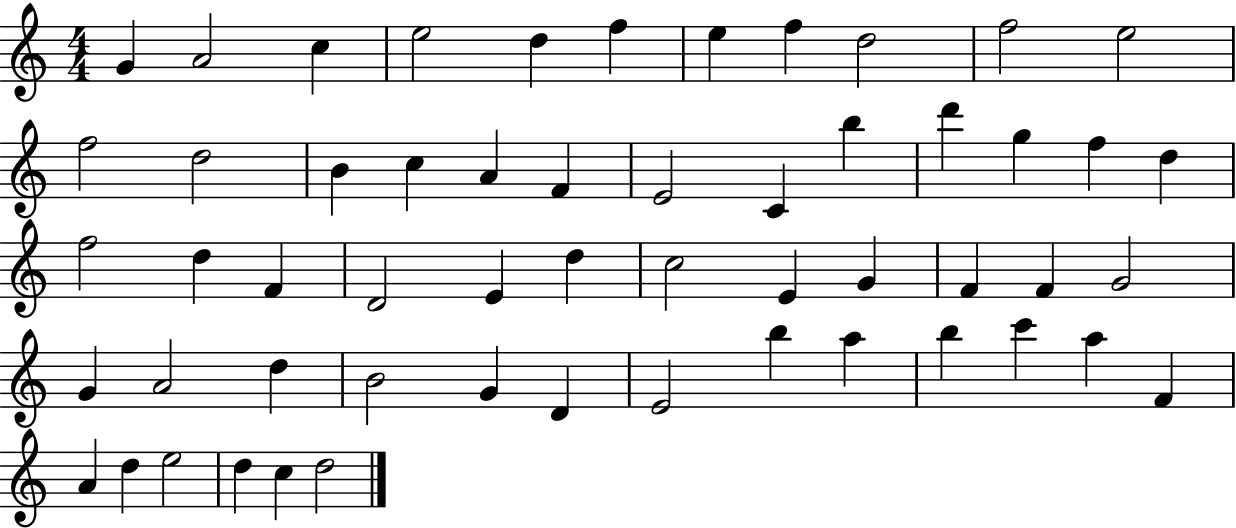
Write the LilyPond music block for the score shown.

{
  \clef treble
  \numericTimeSignature
  \time 4/4
  \key c \major
  g'4 a'2 c''4 | e''2 d''4 f''4 | e''4 f''4 d''2 | f''2 e''2 | \break f''2 d''2 | b'4 c''4 a'4 f'4 | e'2 c'4 b''4 | d'''4 g''4 f''4 d''4 | \break f''2 d''4 f'4 | d'2 e'4 d''4 | c''2 e'4 g'4 | f'4 f'4 g'2 | \break g'4 a'2 d''4 | b'2 g'4 d'4 | e'2 b''4 a''4 | b''4 c'''4 a''4 f'4 | \break a'4 d''4 e''2 | d''4 c''4 d''2 | \bar "|."
}